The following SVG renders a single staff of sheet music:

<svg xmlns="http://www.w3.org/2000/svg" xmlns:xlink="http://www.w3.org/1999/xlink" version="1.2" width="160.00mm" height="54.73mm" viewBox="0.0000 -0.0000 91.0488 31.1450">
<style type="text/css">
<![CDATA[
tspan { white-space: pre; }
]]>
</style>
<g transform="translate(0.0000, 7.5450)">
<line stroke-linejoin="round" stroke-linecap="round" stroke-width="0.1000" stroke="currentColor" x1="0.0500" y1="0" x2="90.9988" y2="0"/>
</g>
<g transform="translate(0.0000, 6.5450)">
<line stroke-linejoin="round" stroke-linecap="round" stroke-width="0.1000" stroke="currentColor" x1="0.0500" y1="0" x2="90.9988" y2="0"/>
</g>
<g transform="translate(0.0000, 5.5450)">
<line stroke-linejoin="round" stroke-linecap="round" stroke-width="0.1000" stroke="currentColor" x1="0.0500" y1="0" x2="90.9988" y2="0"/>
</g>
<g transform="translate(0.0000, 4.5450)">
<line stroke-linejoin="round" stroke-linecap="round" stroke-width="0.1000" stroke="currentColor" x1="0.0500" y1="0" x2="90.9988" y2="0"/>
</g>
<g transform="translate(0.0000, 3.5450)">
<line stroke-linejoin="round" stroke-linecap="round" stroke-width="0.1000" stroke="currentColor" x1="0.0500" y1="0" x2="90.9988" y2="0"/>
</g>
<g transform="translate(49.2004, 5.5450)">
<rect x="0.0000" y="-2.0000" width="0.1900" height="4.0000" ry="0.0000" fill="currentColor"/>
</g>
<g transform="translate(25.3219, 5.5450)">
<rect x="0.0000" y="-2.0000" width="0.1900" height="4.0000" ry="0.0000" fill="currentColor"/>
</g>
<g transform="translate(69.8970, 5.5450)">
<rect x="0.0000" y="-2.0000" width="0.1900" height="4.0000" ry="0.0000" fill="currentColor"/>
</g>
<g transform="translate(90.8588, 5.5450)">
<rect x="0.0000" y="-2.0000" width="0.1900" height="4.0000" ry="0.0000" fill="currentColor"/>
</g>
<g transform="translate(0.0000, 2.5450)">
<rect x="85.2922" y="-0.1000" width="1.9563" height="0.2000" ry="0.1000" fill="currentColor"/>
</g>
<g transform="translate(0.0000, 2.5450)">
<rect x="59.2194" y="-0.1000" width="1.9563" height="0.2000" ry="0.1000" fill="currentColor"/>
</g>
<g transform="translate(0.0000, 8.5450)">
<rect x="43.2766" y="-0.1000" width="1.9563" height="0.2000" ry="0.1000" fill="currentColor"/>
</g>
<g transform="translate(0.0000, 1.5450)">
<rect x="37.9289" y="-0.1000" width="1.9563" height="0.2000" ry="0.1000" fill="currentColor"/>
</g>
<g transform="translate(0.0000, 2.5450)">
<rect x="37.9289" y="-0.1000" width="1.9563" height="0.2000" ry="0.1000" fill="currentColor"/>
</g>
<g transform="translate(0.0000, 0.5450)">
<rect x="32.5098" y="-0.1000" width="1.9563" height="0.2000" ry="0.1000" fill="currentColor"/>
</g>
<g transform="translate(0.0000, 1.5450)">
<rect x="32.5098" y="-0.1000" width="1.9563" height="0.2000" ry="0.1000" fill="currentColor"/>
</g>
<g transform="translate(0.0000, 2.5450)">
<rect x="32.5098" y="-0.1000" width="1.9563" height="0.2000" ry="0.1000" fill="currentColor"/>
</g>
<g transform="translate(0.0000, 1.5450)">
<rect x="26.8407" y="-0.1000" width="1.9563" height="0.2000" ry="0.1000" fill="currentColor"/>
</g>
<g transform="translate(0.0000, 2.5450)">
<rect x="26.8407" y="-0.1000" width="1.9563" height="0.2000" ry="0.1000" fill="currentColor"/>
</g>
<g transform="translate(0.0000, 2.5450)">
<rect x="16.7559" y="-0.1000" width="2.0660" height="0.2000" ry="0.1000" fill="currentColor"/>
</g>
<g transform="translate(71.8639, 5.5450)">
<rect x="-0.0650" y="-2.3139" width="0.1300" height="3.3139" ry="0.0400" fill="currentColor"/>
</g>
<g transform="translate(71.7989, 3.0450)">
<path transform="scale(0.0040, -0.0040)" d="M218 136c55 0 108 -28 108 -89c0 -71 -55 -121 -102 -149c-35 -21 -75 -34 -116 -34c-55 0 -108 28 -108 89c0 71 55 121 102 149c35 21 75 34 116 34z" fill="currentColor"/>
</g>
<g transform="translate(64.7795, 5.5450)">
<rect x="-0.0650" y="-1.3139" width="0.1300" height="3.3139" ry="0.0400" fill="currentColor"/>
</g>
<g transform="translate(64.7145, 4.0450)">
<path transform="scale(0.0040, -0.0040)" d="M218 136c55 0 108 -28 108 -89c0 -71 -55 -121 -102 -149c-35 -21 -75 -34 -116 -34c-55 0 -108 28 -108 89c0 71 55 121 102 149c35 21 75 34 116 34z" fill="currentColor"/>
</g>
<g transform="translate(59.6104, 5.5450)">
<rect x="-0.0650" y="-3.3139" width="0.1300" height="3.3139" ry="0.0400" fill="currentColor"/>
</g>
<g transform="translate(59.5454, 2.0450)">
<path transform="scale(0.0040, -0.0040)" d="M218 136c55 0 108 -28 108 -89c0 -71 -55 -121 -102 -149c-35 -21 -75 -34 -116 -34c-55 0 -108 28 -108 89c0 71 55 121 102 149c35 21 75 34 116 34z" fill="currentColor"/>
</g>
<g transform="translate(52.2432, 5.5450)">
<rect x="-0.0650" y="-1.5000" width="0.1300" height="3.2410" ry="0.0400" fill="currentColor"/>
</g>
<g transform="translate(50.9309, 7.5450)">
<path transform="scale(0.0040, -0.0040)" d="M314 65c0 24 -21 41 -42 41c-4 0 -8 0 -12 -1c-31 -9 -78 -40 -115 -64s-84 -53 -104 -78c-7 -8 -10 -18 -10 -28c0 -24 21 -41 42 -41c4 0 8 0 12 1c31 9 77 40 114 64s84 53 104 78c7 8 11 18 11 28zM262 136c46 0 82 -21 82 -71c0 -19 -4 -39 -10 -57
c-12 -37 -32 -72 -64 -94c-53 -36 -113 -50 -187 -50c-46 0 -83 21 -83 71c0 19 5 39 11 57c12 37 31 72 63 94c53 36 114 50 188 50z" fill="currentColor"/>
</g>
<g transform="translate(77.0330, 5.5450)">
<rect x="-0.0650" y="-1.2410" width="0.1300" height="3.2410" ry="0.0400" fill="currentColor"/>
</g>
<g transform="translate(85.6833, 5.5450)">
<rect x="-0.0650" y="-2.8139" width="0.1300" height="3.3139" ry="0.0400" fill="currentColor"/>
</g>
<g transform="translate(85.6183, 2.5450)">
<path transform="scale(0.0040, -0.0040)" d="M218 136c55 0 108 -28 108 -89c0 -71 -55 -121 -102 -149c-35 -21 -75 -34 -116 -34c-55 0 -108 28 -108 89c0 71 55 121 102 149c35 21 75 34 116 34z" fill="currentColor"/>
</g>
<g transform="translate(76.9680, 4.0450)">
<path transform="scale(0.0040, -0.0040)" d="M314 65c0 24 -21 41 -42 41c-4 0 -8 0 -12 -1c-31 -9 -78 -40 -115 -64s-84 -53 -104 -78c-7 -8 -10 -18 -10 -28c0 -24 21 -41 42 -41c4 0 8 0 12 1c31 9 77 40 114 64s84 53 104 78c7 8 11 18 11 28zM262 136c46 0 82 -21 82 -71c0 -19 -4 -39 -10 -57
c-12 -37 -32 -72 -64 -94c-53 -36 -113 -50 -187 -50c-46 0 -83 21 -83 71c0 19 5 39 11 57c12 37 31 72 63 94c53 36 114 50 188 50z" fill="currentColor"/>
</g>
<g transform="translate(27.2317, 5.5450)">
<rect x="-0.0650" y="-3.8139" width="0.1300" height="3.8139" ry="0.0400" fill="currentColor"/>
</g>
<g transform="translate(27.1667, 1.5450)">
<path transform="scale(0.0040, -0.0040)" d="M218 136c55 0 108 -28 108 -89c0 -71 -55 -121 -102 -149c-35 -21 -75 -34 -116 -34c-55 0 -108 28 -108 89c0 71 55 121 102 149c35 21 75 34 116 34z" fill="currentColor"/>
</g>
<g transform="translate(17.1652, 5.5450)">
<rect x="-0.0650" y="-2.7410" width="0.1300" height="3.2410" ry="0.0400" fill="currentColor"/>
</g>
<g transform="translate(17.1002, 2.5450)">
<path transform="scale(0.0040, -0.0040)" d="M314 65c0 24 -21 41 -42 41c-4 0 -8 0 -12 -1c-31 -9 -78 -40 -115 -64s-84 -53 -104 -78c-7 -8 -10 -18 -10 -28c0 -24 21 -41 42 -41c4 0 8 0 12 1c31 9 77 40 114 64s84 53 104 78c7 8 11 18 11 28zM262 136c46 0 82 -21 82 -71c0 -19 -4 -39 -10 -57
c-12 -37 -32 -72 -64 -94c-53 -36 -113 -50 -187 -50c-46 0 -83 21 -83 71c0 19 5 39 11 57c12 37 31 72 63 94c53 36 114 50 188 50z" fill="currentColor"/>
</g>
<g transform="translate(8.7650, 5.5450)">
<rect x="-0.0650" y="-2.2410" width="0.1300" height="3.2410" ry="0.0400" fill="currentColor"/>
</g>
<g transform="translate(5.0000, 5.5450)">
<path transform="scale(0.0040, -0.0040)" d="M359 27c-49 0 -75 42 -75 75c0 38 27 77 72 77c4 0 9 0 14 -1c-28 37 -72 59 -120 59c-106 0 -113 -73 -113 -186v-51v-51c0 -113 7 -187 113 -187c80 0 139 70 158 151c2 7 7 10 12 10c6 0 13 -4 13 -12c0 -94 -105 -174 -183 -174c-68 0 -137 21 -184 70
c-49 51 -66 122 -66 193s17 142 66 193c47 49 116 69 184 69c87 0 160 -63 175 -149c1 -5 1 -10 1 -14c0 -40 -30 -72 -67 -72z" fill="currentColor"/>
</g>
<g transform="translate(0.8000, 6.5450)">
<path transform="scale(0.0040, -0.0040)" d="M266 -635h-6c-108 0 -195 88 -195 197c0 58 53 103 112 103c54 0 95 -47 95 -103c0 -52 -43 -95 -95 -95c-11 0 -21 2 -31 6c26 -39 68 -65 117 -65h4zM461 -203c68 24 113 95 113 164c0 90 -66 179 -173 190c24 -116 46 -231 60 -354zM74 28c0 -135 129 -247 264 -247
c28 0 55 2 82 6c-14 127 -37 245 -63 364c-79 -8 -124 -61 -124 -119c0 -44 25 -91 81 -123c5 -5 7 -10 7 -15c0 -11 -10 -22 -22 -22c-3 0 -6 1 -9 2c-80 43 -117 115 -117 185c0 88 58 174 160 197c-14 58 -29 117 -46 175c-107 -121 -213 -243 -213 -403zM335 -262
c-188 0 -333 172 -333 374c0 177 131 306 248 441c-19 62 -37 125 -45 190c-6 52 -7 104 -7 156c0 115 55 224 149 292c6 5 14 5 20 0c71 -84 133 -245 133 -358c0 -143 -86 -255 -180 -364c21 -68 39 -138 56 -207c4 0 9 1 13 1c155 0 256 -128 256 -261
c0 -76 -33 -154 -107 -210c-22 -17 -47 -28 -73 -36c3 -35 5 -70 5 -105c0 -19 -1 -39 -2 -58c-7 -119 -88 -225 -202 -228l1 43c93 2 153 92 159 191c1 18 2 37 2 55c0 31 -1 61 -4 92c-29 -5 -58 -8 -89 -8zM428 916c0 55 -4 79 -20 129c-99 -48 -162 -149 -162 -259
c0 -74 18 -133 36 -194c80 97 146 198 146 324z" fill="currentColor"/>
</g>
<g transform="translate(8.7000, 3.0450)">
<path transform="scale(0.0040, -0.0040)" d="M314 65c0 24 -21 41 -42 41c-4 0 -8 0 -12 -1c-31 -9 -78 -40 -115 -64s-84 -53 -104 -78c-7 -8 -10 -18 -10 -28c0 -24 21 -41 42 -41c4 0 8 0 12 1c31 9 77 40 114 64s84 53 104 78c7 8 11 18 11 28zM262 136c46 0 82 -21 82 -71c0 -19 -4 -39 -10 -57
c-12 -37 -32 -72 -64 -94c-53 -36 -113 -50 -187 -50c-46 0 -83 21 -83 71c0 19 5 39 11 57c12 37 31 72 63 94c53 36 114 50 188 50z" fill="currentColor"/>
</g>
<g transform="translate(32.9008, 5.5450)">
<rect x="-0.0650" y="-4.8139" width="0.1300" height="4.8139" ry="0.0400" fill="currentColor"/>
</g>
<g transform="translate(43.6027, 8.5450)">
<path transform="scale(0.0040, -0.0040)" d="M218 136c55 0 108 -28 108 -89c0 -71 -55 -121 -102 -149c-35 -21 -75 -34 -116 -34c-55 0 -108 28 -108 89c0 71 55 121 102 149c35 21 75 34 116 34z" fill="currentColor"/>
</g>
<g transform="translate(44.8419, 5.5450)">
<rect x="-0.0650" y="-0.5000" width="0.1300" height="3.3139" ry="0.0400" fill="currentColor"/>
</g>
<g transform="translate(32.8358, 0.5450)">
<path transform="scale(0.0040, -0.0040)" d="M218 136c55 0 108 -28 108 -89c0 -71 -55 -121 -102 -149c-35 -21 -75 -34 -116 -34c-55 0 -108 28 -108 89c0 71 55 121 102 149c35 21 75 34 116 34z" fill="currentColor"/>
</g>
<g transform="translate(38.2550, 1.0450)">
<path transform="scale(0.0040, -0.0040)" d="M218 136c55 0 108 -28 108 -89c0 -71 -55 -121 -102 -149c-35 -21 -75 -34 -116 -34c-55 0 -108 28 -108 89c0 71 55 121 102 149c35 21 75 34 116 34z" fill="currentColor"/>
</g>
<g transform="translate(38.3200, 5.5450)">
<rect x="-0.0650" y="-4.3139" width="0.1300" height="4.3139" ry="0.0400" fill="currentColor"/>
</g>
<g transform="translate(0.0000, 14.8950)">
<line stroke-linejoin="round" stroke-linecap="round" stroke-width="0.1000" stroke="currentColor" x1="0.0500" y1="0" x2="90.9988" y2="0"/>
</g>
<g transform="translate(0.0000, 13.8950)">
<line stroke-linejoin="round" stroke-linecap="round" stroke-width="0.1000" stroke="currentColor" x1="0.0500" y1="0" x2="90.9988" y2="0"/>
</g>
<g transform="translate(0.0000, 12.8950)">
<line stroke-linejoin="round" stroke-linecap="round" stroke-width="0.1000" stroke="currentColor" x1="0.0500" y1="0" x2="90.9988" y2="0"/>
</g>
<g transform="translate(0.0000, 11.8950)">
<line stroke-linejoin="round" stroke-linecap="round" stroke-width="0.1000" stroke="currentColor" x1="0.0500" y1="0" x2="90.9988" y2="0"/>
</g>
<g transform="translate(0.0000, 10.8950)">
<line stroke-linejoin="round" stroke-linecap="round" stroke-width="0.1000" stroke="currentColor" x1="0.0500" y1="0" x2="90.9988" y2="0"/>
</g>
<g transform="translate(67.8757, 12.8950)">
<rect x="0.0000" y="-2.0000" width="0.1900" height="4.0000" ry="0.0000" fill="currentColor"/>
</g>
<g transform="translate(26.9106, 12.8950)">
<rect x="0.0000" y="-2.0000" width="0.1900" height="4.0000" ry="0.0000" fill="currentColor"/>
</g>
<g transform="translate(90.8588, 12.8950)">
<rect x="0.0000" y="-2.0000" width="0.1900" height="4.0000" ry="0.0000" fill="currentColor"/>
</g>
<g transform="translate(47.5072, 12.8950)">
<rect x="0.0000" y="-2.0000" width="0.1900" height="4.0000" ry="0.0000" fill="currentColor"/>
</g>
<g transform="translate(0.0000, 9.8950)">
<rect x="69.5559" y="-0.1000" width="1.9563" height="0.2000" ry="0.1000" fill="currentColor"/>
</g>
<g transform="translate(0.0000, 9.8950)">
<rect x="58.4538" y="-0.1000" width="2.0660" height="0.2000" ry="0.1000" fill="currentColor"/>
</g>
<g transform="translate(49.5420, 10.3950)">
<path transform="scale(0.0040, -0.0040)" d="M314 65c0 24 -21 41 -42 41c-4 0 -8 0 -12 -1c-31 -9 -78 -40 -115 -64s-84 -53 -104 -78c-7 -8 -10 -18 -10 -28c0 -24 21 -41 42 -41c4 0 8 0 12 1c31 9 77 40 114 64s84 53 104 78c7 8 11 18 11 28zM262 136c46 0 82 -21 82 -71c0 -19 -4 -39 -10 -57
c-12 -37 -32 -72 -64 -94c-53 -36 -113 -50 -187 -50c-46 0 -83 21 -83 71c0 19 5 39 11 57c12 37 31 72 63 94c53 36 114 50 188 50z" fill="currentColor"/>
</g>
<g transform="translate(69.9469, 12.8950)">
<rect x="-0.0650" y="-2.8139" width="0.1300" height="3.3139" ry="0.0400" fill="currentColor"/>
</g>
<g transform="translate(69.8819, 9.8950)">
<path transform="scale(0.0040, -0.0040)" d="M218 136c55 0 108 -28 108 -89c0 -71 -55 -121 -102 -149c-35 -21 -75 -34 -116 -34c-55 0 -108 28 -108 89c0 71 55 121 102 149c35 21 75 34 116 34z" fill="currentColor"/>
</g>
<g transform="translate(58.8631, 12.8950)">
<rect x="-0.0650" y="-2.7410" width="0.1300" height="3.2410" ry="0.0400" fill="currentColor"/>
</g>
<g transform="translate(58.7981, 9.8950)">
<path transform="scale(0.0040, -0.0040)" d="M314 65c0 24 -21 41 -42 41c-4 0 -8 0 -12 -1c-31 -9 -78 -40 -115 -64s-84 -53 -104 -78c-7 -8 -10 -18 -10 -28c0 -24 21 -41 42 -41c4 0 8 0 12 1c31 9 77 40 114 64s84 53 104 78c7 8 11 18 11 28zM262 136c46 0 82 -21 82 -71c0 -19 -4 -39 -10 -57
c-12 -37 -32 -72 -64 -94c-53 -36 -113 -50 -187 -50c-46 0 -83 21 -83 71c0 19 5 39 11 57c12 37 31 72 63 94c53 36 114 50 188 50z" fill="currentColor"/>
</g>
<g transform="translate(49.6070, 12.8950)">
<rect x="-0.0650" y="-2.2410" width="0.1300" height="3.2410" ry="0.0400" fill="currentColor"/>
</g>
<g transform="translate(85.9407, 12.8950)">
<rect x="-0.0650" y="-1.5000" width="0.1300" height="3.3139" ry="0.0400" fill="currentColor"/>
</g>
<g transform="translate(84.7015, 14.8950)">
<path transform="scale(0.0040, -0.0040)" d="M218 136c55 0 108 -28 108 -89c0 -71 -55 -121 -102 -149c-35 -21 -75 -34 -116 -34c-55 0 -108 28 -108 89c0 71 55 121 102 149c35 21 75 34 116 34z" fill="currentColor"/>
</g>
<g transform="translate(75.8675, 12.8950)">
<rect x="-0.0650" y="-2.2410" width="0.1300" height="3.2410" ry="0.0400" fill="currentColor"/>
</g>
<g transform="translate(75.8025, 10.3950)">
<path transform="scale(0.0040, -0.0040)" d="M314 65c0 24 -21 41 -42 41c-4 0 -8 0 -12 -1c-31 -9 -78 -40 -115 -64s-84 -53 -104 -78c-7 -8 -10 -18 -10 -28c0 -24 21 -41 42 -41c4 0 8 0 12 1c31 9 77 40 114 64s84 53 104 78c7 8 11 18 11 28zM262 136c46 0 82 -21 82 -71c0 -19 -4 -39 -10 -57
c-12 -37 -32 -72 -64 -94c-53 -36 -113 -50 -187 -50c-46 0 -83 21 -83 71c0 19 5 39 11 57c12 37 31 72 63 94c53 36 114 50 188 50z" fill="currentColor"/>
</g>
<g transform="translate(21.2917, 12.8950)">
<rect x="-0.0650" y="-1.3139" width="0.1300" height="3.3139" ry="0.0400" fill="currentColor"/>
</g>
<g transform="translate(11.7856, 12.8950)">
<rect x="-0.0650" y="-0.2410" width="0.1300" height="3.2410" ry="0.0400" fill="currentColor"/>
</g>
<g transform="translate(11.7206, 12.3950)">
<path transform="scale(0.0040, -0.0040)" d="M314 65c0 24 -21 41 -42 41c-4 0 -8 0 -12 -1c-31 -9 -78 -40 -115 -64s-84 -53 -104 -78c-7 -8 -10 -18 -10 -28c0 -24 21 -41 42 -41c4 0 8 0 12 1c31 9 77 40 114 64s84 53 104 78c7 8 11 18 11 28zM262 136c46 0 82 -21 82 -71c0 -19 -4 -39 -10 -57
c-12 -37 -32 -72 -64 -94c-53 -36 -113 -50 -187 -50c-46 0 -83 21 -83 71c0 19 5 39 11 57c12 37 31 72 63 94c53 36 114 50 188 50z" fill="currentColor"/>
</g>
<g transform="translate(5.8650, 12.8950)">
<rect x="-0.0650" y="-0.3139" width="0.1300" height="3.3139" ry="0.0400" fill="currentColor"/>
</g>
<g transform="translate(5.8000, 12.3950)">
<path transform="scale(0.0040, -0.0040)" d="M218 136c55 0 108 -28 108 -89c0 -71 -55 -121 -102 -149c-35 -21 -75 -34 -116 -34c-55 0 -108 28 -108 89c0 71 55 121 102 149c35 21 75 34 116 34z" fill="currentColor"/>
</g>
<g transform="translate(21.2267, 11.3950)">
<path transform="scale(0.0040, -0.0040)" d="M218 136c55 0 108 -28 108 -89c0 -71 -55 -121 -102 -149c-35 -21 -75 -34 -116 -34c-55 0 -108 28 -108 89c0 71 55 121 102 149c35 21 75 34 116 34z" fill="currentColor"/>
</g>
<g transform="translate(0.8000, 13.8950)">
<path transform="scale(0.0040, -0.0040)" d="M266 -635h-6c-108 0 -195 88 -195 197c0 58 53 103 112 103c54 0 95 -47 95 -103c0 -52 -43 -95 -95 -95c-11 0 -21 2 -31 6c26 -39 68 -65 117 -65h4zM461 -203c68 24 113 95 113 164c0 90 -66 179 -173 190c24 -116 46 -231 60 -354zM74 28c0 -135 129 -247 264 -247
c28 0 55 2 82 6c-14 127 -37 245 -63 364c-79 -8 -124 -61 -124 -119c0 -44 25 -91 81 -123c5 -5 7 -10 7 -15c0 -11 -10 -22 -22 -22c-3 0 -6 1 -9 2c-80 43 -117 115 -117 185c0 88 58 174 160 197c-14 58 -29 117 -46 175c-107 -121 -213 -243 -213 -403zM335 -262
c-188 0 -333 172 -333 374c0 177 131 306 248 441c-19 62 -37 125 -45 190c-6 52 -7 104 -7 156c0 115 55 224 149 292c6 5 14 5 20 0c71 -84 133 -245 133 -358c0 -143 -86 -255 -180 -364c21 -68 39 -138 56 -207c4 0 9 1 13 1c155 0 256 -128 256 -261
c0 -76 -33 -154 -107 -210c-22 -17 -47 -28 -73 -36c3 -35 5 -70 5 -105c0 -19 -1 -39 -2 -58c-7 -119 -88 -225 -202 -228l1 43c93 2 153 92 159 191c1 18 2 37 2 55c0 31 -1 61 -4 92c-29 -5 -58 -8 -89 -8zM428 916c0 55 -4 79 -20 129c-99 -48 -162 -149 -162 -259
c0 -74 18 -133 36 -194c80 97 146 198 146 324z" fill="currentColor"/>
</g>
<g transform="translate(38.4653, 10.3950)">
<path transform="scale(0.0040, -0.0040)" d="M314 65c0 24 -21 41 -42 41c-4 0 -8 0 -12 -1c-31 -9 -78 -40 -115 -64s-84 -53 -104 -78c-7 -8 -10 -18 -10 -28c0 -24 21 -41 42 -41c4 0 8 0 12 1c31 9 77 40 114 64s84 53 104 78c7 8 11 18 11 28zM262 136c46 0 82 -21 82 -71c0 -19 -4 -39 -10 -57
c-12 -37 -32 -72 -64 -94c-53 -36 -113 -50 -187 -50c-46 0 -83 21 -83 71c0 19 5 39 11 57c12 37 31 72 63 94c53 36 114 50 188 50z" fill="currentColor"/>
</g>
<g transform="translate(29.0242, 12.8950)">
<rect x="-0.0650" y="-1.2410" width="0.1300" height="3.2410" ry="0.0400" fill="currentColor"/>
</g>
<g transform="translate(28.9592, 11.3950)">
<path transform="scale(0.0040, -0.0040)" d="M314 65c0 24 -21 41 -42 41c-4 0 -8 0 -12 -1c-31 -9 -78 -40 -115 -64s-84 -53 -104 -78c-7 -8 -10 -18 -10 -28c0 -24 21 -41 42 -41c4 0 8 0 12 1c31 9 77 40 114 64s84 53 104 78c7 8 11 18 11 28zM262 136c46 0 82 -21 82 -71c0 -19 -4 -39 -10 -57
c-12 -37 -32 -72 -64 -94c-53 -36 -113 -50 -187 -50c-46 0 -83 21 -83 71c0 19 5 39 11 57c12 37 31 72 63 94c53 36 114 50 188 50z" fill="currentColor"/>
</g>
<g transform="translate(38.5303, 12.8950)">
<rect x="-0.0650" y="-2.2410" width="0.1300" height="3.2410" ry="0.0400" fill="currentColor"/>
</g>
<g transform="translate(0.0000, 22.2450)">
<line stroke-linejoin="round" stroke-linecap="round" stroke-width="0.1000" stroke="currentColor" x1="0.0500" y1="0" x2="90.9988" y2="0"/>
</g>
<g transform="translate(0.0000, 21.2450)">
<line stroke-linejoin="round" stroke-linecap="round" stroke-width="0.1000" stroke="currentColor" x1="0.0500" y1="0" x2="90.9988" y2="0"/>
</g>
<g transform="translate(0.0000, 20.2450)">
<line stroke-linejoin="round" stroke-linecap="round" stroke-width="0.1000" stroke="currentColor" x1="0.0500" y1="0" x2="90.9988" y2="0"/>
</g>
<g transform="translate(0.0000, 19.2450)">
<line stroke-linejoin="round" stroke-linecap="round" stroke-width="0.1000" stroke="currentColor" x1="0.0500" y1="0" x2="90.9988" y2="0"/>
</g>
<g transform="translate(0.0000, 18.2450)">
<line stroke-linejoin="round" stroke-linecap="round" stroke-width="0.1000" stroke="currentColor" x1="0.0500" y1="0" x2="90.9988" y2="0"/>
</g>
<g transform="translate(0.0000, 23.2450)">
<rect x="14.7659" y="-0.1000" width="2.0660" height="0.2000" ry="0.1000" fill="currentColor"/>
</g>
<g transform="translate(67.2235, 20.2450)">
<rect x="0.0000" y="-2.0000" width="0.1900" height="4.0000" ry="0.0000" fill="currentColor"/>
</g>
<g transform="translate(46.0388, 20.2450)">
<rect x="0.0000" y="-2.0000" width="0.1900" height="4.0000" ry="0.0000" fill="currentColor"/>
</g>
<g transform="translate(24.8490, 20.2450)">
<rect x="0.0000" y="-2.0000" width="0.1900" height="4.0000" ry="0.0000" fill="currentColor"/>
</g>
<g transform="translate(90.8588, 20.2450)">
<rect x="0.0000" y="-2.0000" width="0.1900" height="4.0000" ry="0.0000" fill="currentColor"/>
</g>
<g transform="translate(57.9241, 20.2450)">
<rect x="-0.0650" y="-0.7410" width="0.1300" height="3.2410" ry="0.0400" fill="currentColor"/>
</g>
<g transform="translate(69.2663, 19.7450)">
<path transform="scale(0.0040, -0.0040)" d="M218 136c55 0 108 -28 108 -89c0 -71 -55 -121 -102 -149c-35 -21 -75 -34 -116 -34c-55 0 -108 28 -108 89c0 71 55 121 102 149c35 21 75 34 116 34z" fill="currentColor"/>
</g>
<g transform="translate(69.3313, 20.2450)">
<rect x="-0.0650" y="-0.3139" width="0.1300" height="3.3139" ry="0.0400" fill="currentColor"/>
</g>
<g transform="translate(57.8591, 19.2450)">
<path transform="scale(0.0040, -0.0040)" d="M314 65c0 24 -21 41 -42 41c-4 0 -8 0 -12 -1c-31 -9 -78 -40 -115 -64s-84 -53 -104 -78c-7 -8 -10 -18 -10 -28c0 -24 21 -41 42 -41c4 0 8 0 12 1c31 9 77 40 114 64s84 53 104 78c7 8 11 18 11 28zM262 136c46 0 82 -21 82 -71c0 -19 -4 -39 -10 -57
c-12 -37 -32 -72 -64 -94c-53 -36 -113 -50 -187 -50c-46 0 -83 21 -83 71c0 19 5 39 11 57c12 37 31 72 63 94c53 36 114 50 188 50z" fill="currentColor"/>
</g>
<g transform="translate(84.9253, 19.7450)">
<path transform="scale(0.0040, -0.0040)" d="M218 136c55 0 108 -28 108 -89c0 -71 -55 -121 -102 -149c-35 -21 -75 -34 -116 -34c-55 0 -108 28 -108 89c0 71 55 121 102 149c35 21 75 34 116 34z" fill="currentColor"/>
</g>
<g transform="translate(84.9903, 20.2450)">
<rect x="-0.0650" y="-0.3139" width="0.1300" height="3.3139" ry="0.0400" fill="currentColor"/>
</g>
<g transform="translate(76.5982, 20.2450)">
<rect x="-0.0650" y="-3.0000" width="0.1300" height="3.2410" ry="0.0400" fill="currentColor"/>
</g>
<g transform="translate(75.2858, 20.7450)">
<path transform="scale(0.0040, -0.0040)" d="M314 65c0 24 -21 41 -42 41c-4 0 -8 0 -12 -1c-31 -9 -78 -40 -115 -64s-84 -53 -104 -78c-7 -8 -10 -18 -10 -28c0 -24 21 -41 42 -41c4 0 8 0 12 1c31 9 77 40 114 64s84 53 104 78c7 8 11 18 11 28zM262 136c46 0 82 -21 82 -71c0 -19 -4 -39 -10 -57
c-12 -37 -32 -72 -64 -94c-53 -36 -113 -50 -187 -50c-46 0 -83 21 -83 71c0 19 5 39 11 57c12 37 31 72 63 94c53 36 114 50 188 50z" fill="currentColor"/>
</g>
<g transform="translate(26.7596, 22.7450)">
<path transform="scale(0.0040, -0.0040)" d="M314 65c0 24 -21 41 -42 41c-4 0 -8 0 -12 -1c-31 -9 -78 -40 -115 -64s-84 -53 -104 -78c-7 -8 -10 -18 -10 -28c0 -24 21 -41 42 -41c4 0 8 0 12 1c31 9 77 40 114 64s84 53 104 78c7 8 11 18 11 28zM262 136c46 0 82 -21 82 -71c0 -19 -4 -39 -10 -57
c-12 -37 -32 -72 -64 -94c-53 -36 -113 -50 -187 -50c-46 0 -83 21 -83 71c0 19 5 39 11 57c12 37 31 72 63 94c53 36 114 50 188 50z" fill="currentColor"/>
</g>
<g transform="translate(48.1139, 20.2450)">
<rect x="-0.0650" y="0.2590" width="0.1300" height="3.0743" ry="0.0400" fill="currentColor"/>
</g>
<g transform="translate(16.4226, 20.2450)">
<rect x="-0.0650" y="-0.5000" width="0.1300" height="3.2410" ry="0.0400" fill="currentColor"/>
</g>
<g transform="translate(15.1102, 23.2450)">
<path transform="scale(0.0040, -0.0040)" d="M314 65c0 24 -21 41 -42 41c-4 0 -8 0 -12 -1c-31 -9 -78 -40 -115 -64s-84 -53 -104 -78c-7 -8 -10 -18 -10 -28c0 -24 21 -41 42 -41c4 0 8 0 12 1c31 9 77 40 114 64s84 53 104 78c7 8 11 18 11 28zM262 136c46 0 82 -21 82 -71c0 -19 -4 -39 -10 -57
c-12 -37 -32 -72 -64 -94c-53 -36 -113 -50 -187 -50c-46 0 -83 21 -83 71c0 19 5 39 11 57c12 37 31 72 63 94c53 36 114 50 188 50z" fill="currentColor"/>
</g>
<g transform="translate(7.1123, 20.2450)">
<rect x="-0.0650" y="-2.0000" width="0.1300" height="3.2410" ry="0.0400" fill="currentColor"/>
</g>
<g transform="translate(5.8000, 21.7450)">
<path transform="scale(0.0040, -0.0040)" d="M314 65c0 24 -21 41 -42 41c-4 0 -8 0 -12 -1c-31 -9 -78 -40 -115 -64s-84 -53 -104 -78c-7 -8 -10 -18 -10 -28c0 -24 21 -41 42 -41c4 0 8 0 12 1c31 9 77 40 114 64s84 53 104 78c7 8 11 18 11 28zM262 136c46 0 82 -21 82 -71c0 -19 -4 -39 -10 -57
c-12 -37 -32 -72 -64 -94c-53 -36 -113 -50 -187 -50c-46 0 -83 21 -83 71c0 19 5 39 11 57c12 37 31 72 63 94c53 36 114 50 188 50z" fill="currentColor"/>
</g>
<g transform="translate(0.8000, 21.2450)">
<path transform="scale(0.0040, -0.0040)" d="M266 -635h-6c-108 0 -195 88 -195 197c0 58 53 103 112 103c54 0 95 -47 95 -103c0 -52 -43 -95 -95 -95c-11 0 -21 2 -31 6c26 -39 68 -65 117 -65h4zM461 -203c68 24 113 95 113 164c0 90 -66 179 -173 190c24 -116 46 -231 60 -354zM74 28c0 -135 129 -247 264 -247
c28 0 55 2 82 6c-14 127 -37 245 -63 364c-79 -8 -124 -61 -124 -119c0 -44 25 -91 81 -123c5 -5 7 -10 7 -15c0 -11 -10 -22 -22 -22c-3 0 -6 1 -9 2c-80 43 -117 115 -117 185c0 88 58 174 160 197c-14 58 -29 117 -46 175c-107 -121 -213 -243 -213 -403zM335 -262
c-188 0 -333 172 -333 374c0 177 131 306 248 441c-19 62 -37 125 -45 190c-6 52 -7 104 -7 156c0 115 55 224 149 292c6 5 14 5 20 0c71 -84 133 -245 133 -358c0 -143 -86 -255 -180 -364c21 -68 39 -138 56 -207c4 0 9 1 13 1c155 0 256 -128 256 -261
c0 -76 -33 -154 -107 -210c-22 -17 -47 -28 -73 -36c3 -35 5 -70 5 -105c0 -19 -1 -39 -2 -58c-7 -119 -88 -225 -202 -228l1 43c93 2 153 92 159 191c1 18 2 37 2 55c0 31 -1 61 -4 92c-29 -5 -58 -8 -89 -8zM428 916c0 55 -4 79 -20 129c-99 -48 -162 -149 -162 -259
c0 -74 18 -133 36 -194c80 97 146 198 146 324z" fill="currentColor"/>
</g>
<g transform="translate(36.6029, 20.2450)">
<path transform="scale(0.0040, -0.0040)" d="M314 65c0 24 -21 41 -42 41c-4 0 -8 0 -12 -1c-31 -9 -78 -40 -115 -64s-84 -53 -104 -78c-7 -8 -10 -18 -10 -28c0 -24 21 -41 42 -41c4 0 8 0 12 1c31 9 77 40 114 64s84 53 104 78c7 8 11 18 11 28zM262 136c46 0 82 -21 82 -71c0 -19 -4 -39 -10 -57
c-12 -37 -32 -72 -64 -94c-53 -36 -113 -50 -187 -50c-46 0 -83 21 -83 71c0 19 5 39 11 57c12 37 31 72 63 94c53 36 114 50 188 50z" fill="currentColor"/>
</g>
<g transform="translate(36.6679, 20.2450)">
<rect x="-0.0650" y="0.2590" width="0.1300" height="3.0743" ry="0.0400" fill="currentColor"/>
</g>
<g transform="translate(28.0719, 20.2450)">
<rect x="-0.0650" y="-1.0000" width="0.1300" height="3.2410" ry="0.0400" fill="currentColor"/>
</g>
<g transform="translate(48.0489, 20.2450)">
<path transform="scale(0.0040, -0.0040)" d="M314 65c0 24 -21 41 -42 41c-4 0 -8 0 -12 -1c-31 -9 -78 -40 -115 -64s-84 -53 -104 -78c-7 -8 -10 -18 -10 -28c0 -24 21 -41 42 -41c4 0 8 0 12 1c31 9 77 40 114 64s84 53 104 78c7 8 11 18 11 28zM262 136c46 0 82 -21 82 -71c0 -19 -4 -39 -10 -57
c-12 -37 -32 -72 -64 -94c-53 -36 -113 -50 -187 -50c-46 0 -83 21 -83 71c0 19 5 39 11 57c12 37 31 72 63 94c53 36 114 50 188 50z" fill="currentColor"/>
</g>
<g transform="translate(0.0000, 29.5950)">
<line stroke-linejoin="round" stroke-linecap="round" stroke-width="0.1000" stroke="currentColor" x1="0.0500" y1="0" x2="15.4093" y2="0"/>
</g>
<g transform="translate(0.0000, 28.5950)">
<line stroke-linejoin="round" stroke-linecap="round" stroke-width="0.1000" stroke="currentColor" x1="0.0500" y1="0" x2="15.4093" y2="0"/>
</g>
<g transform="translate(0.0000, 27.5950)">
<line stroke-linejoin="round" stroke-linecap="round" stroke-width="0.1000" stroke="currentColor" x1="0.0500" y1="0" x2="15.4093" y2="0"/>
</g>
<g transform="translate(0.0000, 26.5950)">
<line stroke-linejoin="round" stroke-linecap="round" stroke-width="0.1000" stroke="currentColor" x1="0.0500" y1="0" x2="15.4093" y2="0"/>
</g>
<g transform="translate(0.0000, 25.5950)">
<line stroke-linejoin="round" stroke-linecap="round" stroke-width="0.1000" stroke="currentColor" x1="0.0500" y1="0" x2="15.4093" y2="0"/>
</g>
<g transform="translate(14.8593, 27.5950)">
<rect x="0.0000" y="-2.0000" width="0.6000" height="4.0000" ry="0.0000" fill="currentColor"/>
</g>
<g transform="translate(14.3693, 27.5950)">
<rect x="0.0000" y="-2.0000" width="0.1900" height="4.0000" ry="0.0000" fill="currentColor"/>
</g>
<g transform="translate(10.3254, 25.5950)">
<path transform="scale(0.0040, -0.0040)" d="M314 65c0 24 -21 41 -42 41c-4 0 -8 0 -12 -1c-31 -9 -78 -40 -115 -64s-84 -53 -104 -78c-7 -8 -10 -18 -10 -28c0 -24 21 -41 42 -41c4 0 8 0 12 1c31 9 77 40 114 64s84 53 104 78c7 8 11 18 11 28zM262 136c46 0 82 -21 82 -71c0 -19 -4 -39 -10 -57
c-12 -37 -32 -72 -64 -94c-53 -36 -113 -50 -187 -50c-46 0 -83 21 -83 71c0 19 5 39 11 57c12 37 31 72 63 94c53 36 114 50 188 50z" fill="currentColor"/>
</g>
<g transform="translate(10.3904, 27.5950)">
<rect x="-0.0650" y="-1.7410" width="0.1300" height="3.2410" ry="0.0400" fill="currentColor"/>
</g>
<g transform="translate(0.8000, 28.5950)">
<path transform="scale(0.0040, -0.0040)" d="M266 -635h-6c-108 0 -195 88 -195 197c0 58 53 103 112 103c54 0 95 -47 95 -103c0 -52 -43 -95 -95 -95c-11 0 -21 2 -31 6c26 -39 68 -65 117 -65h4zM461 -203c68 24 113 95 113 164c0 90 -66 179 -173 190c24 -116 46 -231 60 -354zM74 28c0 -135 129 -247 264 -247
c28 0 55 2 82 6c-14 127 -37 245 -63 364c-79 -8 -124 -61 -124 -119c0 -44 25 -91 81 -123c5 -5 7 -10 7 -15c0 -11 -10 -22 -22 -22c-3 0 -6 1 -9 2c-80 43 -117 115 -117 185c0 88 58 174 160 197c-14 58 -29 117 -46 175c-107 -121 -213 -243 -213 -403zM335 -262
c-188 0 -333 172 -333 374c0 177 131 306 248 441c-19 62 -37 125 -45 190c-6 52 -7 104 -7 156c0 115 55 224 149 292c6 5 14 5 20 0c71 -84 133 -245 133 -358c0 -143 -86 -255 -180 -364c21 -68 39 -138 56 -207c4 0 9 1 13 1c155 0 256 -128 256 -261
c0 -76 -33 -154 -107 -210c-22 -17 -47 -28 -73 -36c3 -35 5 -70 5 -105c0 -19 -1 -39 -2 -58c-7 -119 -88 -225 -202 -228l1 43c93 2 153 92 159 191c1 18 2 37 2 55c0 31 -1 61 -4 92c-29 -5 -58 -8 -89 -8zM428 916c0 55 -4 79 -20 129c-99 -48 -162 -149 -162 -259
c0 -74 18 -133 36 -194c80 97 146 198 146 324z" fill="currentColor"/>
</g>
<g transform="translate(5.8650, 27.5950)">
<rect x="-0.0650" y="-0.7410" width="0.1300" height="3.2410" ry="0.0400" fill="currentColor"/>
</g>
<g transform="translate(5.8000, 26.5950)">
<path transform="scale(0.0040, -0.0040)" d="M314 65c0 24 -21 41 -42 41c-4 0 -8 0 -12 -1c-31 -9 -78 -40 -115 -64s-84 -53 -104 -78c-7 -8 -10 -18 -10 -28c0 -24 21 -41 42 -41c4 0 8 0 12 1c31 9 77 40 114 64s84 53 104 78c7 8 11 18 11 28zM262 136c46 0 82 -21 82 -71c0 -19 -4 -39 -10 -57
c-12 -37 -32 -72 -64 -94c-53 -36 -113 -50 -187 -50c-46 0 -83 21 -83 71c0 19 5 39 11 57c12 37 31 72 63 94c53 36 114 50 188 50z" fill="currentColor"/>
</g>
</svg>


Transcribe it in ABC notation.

X:1
T:
M:C
L:1/8
K:C
g4 a4 | c'2 e'2 d'2 C2 | E4 b2 e2 | g2 e4 a2 |
c2 c4 e2 | e4 g4 | g4 a4 | a2 g4 E2 |
F4 C4 | D4 B4 | B4 d4 | c2 A4 c2 |
d4 f4 |]